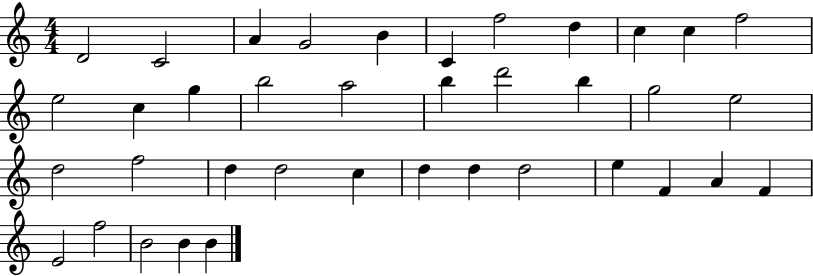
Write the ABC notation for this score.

X:1
T:
M:4/4
L:1/8
K:C
D4 C4 | A2 G4 B2 | C2 f4 d2 | c2 c2 f4 |
e4 c2 g2 | b4 a4 | b2 d'4 b2 | g4 e4 |
d4 f4 | d2 d4 c2 | d2 d2 d4 | e2 F2 A2 F2 |
E4 f4 | B4 B2 B2 |]